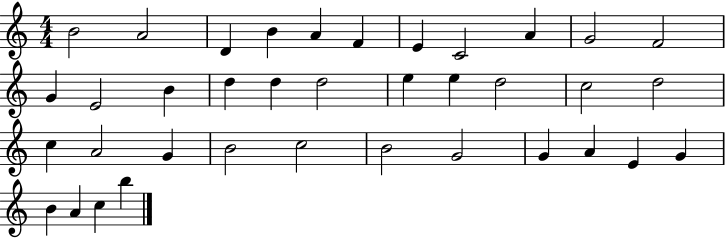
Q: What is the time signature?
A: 4/4